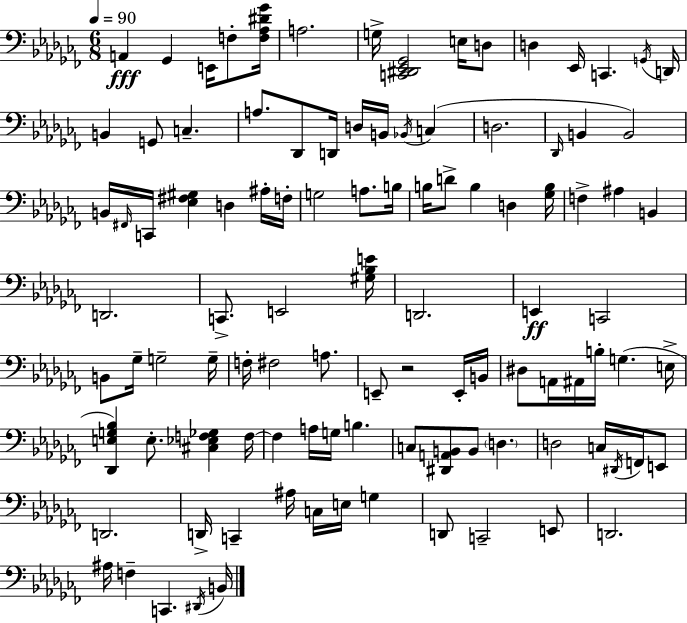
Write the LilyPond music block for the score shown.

{
  \clef bass
  \numericTimeSignature
  \time 6/8
  \key aes \minor
  \tempo 4 = 90
  a,4\fff ges,4 e,16 f8-. <f aes dis' ges'>16 | a2. | g16-> <c, dis, ees, ges,>2 e16 d8 | d4 ees,16 c,4. \acciaccatura { g,16 } d,16 | \break b,4 g,8 c4.-- | a8. des,8 d,16 d16 b,16 \acciaccatura { bes,16 }( c4 | d2. | \grace { des,16 } b,4 b,2) | \break b,16 \grace { fis,16 } c,16 <ees fis gis>4 d4 ais16-. f16-. | g2 a8. b16 | b16 d'8-> b4 d4 <ges b>16 | f4-> ais4 b,4 | \break d,2. | c,8.-> e,2 <gis bes e'>16 | d,2. | e,4\ff c,2 | \break b,8 ges16-- g2-- g16-- | f16-. fis2 a8. | e,8-- r2 e,16-. b,16 | dis8 a,16 ais,16 b16-. g4.( e16-> | \break <des, e g bes>4) e8.-. <cis ees f ges>4 f16~ | f4 a16 g16 b4. | c8 <dis, a, b,>8 b,8 \parenthesize d4. | d2 c16 \acciaccatura { dis,16 } f,16 e,8 | \break d,2. | d,16-> c,4-- ais16 c16 e16 g4 | d,8 c,2-- e,8 | d,2. | \break ais16 f4-- c,4. \acciaccatura { dis,16 } b,16 | \bar "|."
}